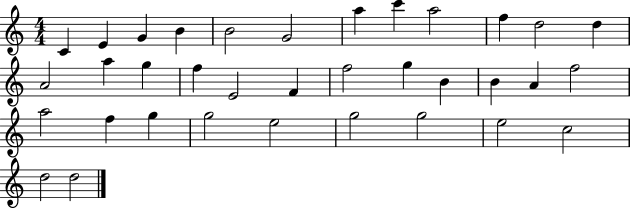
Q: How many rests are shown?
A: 0